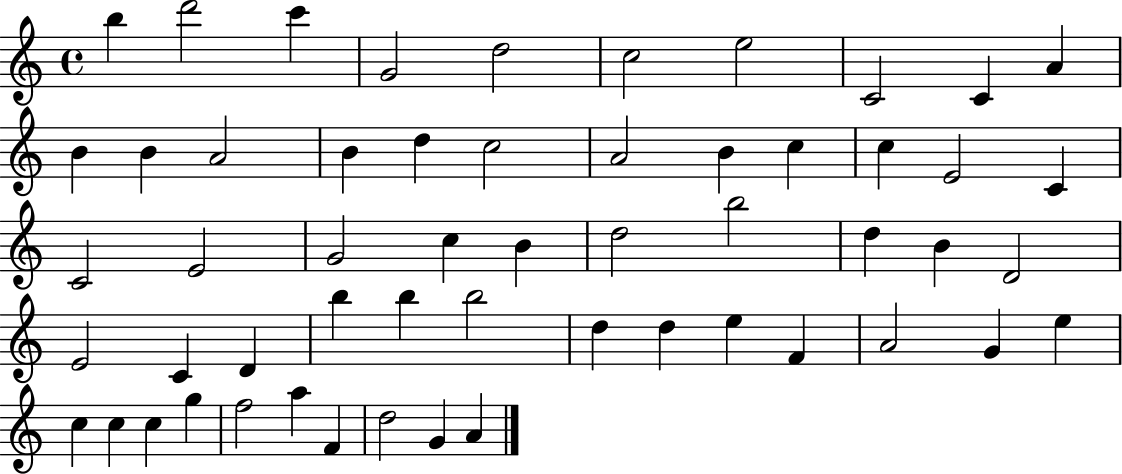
B5/q D6/h C6/q G4/h D5/h C5/h E5/h C4/h C4/q A4/q B4/q B4/q A4/h B4/q D5/q C5/h A4/h B4/q C5/q C5/q E4/h C4/q C4/h E4/h G4/h C5/q B4/q D5/h B5/h D5/q B4/q D4/h E4/h C4/q D4/q B5/q B5/q B5/h D5/q D5/q E5/q F4/q A4/h G4/q E5/q C5/q C5/q C5/q G5/q F5/h A5/q F4/q D5/h G4/q A4/q